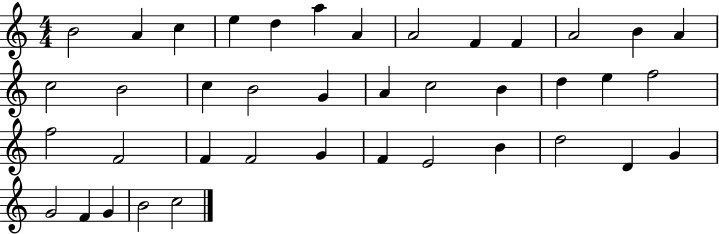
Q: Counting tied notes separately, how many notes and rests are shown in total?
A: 40